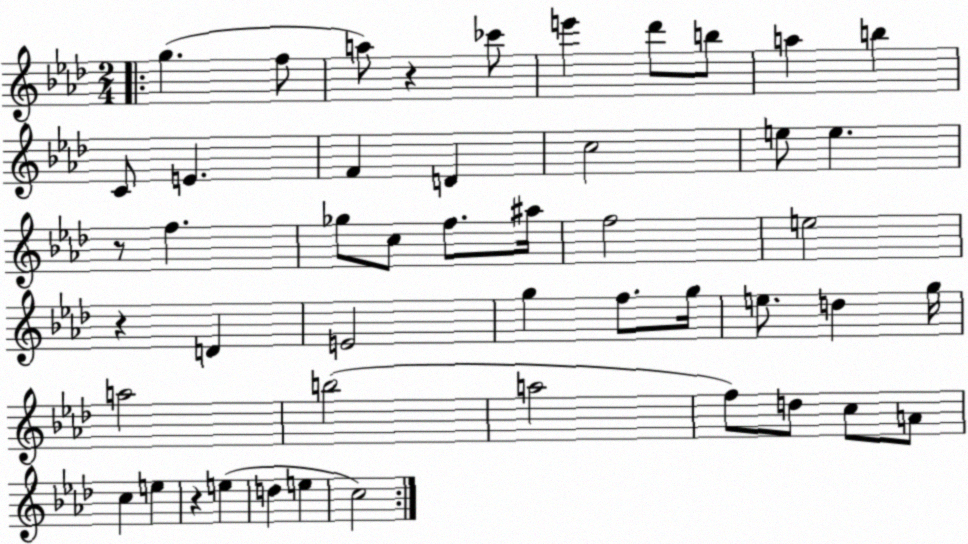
X:1
T:
M:2/4
L:1/8
K:Ab
|: (g3 f | =a) z2 _c' | =e'2 d' =b | =a2 =b2 |
C =E3 | F2 =D2 | c4 | =e =e3 |
z f3 | _g c f3/2 ^a/2 | f4 | =e4 |
z2 =D2 | =E4 | g2 f3/2 g/2 | =e3/2 =d2 g/2 |
=a4 | (=b4 | =a4 | f) =d c =A |
c2 =e2 | z2 (=e2 | =d2 =e2 | c4) :|